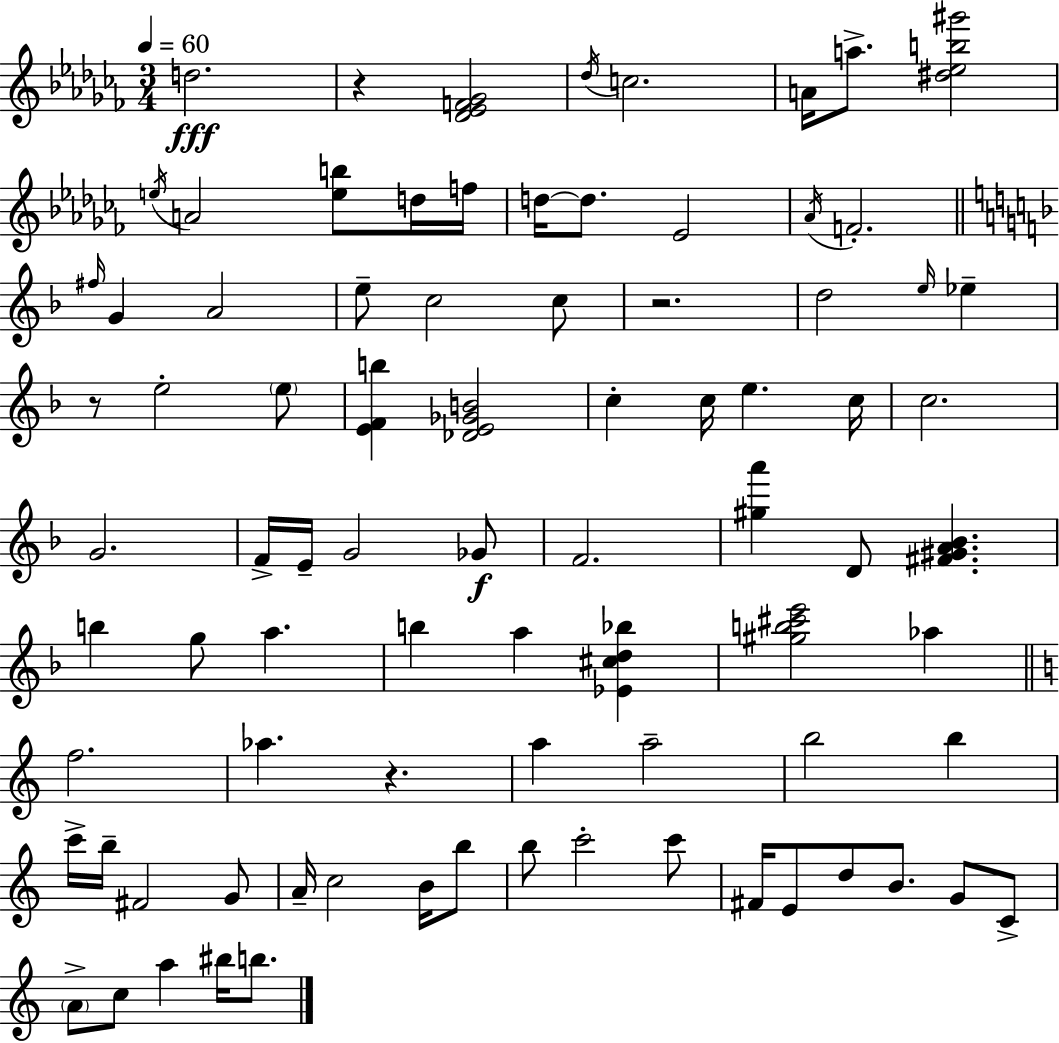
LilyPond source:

{
  \clef treble
  \numericTimeSignature
  \time 3/4
  \key aes \minor
  \tempo 4 = 60
  d''2.\fff | r4 <des' ees' f' ges'>2 | \acciaccatura { des''16 } c''2. | a'16 a''8.-> <dis'' ees'' b'' gis'''>2 | \break \acciaccatura { e''16 } a'2 <e'' b''>8 d''16 f''16 | d''16~ d''8. ees'2 | \acciaccatura { aes'16 } f'2.-. | \bar "||" \break \key f \major \grace { fis''16 } g'4 a'2 | e''8-- c''2 c''8 | r2. | d''2 \grace { e''16 } ees''4-- | \break r8 e''2-. \parenthesize e''8 | <e' f' b''>4 <des' e' ges' b'>2 | c''4-. c''16 e''4. c''16 | c''2. | \break g'2. | f'16-> e'16-- g'2 ges'8\f | f'2. | <gis'' a'''>4 d'8 <fis' gis' a' bes'>4. | \break b''4 g''8 a''4. | b''4 a''4 <ees' cis'' d'' bes''>4 | <gis'' b'' cis''' e'''>2 aes''4 | \bar "||" \break \key a \minor f''2. | aes''4. r4. | a''4 a''2-- | b''2 b''4 | \break c'''16-> b''16-- fis'2 g'8 | a'16-- c''2 b'16 b''8 | b''8 c'''2-. c'''8 | fis'16 e'8 d''8 b'8. g'8 c'8-> | \break \parenthesize a'8-> c''8 a''4 bis''16 b''8. | \bar "|."
}